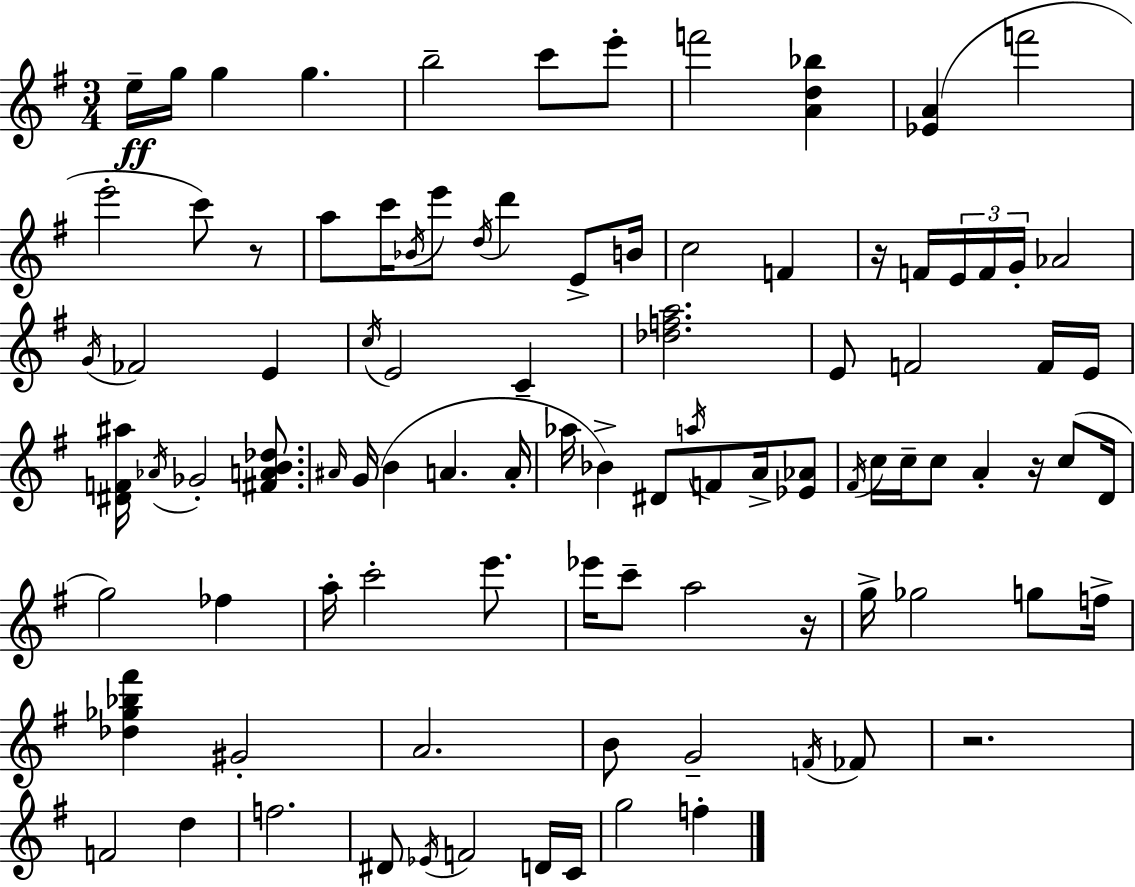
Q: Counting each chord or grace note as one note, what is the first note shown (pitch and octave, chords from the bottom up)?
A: E5